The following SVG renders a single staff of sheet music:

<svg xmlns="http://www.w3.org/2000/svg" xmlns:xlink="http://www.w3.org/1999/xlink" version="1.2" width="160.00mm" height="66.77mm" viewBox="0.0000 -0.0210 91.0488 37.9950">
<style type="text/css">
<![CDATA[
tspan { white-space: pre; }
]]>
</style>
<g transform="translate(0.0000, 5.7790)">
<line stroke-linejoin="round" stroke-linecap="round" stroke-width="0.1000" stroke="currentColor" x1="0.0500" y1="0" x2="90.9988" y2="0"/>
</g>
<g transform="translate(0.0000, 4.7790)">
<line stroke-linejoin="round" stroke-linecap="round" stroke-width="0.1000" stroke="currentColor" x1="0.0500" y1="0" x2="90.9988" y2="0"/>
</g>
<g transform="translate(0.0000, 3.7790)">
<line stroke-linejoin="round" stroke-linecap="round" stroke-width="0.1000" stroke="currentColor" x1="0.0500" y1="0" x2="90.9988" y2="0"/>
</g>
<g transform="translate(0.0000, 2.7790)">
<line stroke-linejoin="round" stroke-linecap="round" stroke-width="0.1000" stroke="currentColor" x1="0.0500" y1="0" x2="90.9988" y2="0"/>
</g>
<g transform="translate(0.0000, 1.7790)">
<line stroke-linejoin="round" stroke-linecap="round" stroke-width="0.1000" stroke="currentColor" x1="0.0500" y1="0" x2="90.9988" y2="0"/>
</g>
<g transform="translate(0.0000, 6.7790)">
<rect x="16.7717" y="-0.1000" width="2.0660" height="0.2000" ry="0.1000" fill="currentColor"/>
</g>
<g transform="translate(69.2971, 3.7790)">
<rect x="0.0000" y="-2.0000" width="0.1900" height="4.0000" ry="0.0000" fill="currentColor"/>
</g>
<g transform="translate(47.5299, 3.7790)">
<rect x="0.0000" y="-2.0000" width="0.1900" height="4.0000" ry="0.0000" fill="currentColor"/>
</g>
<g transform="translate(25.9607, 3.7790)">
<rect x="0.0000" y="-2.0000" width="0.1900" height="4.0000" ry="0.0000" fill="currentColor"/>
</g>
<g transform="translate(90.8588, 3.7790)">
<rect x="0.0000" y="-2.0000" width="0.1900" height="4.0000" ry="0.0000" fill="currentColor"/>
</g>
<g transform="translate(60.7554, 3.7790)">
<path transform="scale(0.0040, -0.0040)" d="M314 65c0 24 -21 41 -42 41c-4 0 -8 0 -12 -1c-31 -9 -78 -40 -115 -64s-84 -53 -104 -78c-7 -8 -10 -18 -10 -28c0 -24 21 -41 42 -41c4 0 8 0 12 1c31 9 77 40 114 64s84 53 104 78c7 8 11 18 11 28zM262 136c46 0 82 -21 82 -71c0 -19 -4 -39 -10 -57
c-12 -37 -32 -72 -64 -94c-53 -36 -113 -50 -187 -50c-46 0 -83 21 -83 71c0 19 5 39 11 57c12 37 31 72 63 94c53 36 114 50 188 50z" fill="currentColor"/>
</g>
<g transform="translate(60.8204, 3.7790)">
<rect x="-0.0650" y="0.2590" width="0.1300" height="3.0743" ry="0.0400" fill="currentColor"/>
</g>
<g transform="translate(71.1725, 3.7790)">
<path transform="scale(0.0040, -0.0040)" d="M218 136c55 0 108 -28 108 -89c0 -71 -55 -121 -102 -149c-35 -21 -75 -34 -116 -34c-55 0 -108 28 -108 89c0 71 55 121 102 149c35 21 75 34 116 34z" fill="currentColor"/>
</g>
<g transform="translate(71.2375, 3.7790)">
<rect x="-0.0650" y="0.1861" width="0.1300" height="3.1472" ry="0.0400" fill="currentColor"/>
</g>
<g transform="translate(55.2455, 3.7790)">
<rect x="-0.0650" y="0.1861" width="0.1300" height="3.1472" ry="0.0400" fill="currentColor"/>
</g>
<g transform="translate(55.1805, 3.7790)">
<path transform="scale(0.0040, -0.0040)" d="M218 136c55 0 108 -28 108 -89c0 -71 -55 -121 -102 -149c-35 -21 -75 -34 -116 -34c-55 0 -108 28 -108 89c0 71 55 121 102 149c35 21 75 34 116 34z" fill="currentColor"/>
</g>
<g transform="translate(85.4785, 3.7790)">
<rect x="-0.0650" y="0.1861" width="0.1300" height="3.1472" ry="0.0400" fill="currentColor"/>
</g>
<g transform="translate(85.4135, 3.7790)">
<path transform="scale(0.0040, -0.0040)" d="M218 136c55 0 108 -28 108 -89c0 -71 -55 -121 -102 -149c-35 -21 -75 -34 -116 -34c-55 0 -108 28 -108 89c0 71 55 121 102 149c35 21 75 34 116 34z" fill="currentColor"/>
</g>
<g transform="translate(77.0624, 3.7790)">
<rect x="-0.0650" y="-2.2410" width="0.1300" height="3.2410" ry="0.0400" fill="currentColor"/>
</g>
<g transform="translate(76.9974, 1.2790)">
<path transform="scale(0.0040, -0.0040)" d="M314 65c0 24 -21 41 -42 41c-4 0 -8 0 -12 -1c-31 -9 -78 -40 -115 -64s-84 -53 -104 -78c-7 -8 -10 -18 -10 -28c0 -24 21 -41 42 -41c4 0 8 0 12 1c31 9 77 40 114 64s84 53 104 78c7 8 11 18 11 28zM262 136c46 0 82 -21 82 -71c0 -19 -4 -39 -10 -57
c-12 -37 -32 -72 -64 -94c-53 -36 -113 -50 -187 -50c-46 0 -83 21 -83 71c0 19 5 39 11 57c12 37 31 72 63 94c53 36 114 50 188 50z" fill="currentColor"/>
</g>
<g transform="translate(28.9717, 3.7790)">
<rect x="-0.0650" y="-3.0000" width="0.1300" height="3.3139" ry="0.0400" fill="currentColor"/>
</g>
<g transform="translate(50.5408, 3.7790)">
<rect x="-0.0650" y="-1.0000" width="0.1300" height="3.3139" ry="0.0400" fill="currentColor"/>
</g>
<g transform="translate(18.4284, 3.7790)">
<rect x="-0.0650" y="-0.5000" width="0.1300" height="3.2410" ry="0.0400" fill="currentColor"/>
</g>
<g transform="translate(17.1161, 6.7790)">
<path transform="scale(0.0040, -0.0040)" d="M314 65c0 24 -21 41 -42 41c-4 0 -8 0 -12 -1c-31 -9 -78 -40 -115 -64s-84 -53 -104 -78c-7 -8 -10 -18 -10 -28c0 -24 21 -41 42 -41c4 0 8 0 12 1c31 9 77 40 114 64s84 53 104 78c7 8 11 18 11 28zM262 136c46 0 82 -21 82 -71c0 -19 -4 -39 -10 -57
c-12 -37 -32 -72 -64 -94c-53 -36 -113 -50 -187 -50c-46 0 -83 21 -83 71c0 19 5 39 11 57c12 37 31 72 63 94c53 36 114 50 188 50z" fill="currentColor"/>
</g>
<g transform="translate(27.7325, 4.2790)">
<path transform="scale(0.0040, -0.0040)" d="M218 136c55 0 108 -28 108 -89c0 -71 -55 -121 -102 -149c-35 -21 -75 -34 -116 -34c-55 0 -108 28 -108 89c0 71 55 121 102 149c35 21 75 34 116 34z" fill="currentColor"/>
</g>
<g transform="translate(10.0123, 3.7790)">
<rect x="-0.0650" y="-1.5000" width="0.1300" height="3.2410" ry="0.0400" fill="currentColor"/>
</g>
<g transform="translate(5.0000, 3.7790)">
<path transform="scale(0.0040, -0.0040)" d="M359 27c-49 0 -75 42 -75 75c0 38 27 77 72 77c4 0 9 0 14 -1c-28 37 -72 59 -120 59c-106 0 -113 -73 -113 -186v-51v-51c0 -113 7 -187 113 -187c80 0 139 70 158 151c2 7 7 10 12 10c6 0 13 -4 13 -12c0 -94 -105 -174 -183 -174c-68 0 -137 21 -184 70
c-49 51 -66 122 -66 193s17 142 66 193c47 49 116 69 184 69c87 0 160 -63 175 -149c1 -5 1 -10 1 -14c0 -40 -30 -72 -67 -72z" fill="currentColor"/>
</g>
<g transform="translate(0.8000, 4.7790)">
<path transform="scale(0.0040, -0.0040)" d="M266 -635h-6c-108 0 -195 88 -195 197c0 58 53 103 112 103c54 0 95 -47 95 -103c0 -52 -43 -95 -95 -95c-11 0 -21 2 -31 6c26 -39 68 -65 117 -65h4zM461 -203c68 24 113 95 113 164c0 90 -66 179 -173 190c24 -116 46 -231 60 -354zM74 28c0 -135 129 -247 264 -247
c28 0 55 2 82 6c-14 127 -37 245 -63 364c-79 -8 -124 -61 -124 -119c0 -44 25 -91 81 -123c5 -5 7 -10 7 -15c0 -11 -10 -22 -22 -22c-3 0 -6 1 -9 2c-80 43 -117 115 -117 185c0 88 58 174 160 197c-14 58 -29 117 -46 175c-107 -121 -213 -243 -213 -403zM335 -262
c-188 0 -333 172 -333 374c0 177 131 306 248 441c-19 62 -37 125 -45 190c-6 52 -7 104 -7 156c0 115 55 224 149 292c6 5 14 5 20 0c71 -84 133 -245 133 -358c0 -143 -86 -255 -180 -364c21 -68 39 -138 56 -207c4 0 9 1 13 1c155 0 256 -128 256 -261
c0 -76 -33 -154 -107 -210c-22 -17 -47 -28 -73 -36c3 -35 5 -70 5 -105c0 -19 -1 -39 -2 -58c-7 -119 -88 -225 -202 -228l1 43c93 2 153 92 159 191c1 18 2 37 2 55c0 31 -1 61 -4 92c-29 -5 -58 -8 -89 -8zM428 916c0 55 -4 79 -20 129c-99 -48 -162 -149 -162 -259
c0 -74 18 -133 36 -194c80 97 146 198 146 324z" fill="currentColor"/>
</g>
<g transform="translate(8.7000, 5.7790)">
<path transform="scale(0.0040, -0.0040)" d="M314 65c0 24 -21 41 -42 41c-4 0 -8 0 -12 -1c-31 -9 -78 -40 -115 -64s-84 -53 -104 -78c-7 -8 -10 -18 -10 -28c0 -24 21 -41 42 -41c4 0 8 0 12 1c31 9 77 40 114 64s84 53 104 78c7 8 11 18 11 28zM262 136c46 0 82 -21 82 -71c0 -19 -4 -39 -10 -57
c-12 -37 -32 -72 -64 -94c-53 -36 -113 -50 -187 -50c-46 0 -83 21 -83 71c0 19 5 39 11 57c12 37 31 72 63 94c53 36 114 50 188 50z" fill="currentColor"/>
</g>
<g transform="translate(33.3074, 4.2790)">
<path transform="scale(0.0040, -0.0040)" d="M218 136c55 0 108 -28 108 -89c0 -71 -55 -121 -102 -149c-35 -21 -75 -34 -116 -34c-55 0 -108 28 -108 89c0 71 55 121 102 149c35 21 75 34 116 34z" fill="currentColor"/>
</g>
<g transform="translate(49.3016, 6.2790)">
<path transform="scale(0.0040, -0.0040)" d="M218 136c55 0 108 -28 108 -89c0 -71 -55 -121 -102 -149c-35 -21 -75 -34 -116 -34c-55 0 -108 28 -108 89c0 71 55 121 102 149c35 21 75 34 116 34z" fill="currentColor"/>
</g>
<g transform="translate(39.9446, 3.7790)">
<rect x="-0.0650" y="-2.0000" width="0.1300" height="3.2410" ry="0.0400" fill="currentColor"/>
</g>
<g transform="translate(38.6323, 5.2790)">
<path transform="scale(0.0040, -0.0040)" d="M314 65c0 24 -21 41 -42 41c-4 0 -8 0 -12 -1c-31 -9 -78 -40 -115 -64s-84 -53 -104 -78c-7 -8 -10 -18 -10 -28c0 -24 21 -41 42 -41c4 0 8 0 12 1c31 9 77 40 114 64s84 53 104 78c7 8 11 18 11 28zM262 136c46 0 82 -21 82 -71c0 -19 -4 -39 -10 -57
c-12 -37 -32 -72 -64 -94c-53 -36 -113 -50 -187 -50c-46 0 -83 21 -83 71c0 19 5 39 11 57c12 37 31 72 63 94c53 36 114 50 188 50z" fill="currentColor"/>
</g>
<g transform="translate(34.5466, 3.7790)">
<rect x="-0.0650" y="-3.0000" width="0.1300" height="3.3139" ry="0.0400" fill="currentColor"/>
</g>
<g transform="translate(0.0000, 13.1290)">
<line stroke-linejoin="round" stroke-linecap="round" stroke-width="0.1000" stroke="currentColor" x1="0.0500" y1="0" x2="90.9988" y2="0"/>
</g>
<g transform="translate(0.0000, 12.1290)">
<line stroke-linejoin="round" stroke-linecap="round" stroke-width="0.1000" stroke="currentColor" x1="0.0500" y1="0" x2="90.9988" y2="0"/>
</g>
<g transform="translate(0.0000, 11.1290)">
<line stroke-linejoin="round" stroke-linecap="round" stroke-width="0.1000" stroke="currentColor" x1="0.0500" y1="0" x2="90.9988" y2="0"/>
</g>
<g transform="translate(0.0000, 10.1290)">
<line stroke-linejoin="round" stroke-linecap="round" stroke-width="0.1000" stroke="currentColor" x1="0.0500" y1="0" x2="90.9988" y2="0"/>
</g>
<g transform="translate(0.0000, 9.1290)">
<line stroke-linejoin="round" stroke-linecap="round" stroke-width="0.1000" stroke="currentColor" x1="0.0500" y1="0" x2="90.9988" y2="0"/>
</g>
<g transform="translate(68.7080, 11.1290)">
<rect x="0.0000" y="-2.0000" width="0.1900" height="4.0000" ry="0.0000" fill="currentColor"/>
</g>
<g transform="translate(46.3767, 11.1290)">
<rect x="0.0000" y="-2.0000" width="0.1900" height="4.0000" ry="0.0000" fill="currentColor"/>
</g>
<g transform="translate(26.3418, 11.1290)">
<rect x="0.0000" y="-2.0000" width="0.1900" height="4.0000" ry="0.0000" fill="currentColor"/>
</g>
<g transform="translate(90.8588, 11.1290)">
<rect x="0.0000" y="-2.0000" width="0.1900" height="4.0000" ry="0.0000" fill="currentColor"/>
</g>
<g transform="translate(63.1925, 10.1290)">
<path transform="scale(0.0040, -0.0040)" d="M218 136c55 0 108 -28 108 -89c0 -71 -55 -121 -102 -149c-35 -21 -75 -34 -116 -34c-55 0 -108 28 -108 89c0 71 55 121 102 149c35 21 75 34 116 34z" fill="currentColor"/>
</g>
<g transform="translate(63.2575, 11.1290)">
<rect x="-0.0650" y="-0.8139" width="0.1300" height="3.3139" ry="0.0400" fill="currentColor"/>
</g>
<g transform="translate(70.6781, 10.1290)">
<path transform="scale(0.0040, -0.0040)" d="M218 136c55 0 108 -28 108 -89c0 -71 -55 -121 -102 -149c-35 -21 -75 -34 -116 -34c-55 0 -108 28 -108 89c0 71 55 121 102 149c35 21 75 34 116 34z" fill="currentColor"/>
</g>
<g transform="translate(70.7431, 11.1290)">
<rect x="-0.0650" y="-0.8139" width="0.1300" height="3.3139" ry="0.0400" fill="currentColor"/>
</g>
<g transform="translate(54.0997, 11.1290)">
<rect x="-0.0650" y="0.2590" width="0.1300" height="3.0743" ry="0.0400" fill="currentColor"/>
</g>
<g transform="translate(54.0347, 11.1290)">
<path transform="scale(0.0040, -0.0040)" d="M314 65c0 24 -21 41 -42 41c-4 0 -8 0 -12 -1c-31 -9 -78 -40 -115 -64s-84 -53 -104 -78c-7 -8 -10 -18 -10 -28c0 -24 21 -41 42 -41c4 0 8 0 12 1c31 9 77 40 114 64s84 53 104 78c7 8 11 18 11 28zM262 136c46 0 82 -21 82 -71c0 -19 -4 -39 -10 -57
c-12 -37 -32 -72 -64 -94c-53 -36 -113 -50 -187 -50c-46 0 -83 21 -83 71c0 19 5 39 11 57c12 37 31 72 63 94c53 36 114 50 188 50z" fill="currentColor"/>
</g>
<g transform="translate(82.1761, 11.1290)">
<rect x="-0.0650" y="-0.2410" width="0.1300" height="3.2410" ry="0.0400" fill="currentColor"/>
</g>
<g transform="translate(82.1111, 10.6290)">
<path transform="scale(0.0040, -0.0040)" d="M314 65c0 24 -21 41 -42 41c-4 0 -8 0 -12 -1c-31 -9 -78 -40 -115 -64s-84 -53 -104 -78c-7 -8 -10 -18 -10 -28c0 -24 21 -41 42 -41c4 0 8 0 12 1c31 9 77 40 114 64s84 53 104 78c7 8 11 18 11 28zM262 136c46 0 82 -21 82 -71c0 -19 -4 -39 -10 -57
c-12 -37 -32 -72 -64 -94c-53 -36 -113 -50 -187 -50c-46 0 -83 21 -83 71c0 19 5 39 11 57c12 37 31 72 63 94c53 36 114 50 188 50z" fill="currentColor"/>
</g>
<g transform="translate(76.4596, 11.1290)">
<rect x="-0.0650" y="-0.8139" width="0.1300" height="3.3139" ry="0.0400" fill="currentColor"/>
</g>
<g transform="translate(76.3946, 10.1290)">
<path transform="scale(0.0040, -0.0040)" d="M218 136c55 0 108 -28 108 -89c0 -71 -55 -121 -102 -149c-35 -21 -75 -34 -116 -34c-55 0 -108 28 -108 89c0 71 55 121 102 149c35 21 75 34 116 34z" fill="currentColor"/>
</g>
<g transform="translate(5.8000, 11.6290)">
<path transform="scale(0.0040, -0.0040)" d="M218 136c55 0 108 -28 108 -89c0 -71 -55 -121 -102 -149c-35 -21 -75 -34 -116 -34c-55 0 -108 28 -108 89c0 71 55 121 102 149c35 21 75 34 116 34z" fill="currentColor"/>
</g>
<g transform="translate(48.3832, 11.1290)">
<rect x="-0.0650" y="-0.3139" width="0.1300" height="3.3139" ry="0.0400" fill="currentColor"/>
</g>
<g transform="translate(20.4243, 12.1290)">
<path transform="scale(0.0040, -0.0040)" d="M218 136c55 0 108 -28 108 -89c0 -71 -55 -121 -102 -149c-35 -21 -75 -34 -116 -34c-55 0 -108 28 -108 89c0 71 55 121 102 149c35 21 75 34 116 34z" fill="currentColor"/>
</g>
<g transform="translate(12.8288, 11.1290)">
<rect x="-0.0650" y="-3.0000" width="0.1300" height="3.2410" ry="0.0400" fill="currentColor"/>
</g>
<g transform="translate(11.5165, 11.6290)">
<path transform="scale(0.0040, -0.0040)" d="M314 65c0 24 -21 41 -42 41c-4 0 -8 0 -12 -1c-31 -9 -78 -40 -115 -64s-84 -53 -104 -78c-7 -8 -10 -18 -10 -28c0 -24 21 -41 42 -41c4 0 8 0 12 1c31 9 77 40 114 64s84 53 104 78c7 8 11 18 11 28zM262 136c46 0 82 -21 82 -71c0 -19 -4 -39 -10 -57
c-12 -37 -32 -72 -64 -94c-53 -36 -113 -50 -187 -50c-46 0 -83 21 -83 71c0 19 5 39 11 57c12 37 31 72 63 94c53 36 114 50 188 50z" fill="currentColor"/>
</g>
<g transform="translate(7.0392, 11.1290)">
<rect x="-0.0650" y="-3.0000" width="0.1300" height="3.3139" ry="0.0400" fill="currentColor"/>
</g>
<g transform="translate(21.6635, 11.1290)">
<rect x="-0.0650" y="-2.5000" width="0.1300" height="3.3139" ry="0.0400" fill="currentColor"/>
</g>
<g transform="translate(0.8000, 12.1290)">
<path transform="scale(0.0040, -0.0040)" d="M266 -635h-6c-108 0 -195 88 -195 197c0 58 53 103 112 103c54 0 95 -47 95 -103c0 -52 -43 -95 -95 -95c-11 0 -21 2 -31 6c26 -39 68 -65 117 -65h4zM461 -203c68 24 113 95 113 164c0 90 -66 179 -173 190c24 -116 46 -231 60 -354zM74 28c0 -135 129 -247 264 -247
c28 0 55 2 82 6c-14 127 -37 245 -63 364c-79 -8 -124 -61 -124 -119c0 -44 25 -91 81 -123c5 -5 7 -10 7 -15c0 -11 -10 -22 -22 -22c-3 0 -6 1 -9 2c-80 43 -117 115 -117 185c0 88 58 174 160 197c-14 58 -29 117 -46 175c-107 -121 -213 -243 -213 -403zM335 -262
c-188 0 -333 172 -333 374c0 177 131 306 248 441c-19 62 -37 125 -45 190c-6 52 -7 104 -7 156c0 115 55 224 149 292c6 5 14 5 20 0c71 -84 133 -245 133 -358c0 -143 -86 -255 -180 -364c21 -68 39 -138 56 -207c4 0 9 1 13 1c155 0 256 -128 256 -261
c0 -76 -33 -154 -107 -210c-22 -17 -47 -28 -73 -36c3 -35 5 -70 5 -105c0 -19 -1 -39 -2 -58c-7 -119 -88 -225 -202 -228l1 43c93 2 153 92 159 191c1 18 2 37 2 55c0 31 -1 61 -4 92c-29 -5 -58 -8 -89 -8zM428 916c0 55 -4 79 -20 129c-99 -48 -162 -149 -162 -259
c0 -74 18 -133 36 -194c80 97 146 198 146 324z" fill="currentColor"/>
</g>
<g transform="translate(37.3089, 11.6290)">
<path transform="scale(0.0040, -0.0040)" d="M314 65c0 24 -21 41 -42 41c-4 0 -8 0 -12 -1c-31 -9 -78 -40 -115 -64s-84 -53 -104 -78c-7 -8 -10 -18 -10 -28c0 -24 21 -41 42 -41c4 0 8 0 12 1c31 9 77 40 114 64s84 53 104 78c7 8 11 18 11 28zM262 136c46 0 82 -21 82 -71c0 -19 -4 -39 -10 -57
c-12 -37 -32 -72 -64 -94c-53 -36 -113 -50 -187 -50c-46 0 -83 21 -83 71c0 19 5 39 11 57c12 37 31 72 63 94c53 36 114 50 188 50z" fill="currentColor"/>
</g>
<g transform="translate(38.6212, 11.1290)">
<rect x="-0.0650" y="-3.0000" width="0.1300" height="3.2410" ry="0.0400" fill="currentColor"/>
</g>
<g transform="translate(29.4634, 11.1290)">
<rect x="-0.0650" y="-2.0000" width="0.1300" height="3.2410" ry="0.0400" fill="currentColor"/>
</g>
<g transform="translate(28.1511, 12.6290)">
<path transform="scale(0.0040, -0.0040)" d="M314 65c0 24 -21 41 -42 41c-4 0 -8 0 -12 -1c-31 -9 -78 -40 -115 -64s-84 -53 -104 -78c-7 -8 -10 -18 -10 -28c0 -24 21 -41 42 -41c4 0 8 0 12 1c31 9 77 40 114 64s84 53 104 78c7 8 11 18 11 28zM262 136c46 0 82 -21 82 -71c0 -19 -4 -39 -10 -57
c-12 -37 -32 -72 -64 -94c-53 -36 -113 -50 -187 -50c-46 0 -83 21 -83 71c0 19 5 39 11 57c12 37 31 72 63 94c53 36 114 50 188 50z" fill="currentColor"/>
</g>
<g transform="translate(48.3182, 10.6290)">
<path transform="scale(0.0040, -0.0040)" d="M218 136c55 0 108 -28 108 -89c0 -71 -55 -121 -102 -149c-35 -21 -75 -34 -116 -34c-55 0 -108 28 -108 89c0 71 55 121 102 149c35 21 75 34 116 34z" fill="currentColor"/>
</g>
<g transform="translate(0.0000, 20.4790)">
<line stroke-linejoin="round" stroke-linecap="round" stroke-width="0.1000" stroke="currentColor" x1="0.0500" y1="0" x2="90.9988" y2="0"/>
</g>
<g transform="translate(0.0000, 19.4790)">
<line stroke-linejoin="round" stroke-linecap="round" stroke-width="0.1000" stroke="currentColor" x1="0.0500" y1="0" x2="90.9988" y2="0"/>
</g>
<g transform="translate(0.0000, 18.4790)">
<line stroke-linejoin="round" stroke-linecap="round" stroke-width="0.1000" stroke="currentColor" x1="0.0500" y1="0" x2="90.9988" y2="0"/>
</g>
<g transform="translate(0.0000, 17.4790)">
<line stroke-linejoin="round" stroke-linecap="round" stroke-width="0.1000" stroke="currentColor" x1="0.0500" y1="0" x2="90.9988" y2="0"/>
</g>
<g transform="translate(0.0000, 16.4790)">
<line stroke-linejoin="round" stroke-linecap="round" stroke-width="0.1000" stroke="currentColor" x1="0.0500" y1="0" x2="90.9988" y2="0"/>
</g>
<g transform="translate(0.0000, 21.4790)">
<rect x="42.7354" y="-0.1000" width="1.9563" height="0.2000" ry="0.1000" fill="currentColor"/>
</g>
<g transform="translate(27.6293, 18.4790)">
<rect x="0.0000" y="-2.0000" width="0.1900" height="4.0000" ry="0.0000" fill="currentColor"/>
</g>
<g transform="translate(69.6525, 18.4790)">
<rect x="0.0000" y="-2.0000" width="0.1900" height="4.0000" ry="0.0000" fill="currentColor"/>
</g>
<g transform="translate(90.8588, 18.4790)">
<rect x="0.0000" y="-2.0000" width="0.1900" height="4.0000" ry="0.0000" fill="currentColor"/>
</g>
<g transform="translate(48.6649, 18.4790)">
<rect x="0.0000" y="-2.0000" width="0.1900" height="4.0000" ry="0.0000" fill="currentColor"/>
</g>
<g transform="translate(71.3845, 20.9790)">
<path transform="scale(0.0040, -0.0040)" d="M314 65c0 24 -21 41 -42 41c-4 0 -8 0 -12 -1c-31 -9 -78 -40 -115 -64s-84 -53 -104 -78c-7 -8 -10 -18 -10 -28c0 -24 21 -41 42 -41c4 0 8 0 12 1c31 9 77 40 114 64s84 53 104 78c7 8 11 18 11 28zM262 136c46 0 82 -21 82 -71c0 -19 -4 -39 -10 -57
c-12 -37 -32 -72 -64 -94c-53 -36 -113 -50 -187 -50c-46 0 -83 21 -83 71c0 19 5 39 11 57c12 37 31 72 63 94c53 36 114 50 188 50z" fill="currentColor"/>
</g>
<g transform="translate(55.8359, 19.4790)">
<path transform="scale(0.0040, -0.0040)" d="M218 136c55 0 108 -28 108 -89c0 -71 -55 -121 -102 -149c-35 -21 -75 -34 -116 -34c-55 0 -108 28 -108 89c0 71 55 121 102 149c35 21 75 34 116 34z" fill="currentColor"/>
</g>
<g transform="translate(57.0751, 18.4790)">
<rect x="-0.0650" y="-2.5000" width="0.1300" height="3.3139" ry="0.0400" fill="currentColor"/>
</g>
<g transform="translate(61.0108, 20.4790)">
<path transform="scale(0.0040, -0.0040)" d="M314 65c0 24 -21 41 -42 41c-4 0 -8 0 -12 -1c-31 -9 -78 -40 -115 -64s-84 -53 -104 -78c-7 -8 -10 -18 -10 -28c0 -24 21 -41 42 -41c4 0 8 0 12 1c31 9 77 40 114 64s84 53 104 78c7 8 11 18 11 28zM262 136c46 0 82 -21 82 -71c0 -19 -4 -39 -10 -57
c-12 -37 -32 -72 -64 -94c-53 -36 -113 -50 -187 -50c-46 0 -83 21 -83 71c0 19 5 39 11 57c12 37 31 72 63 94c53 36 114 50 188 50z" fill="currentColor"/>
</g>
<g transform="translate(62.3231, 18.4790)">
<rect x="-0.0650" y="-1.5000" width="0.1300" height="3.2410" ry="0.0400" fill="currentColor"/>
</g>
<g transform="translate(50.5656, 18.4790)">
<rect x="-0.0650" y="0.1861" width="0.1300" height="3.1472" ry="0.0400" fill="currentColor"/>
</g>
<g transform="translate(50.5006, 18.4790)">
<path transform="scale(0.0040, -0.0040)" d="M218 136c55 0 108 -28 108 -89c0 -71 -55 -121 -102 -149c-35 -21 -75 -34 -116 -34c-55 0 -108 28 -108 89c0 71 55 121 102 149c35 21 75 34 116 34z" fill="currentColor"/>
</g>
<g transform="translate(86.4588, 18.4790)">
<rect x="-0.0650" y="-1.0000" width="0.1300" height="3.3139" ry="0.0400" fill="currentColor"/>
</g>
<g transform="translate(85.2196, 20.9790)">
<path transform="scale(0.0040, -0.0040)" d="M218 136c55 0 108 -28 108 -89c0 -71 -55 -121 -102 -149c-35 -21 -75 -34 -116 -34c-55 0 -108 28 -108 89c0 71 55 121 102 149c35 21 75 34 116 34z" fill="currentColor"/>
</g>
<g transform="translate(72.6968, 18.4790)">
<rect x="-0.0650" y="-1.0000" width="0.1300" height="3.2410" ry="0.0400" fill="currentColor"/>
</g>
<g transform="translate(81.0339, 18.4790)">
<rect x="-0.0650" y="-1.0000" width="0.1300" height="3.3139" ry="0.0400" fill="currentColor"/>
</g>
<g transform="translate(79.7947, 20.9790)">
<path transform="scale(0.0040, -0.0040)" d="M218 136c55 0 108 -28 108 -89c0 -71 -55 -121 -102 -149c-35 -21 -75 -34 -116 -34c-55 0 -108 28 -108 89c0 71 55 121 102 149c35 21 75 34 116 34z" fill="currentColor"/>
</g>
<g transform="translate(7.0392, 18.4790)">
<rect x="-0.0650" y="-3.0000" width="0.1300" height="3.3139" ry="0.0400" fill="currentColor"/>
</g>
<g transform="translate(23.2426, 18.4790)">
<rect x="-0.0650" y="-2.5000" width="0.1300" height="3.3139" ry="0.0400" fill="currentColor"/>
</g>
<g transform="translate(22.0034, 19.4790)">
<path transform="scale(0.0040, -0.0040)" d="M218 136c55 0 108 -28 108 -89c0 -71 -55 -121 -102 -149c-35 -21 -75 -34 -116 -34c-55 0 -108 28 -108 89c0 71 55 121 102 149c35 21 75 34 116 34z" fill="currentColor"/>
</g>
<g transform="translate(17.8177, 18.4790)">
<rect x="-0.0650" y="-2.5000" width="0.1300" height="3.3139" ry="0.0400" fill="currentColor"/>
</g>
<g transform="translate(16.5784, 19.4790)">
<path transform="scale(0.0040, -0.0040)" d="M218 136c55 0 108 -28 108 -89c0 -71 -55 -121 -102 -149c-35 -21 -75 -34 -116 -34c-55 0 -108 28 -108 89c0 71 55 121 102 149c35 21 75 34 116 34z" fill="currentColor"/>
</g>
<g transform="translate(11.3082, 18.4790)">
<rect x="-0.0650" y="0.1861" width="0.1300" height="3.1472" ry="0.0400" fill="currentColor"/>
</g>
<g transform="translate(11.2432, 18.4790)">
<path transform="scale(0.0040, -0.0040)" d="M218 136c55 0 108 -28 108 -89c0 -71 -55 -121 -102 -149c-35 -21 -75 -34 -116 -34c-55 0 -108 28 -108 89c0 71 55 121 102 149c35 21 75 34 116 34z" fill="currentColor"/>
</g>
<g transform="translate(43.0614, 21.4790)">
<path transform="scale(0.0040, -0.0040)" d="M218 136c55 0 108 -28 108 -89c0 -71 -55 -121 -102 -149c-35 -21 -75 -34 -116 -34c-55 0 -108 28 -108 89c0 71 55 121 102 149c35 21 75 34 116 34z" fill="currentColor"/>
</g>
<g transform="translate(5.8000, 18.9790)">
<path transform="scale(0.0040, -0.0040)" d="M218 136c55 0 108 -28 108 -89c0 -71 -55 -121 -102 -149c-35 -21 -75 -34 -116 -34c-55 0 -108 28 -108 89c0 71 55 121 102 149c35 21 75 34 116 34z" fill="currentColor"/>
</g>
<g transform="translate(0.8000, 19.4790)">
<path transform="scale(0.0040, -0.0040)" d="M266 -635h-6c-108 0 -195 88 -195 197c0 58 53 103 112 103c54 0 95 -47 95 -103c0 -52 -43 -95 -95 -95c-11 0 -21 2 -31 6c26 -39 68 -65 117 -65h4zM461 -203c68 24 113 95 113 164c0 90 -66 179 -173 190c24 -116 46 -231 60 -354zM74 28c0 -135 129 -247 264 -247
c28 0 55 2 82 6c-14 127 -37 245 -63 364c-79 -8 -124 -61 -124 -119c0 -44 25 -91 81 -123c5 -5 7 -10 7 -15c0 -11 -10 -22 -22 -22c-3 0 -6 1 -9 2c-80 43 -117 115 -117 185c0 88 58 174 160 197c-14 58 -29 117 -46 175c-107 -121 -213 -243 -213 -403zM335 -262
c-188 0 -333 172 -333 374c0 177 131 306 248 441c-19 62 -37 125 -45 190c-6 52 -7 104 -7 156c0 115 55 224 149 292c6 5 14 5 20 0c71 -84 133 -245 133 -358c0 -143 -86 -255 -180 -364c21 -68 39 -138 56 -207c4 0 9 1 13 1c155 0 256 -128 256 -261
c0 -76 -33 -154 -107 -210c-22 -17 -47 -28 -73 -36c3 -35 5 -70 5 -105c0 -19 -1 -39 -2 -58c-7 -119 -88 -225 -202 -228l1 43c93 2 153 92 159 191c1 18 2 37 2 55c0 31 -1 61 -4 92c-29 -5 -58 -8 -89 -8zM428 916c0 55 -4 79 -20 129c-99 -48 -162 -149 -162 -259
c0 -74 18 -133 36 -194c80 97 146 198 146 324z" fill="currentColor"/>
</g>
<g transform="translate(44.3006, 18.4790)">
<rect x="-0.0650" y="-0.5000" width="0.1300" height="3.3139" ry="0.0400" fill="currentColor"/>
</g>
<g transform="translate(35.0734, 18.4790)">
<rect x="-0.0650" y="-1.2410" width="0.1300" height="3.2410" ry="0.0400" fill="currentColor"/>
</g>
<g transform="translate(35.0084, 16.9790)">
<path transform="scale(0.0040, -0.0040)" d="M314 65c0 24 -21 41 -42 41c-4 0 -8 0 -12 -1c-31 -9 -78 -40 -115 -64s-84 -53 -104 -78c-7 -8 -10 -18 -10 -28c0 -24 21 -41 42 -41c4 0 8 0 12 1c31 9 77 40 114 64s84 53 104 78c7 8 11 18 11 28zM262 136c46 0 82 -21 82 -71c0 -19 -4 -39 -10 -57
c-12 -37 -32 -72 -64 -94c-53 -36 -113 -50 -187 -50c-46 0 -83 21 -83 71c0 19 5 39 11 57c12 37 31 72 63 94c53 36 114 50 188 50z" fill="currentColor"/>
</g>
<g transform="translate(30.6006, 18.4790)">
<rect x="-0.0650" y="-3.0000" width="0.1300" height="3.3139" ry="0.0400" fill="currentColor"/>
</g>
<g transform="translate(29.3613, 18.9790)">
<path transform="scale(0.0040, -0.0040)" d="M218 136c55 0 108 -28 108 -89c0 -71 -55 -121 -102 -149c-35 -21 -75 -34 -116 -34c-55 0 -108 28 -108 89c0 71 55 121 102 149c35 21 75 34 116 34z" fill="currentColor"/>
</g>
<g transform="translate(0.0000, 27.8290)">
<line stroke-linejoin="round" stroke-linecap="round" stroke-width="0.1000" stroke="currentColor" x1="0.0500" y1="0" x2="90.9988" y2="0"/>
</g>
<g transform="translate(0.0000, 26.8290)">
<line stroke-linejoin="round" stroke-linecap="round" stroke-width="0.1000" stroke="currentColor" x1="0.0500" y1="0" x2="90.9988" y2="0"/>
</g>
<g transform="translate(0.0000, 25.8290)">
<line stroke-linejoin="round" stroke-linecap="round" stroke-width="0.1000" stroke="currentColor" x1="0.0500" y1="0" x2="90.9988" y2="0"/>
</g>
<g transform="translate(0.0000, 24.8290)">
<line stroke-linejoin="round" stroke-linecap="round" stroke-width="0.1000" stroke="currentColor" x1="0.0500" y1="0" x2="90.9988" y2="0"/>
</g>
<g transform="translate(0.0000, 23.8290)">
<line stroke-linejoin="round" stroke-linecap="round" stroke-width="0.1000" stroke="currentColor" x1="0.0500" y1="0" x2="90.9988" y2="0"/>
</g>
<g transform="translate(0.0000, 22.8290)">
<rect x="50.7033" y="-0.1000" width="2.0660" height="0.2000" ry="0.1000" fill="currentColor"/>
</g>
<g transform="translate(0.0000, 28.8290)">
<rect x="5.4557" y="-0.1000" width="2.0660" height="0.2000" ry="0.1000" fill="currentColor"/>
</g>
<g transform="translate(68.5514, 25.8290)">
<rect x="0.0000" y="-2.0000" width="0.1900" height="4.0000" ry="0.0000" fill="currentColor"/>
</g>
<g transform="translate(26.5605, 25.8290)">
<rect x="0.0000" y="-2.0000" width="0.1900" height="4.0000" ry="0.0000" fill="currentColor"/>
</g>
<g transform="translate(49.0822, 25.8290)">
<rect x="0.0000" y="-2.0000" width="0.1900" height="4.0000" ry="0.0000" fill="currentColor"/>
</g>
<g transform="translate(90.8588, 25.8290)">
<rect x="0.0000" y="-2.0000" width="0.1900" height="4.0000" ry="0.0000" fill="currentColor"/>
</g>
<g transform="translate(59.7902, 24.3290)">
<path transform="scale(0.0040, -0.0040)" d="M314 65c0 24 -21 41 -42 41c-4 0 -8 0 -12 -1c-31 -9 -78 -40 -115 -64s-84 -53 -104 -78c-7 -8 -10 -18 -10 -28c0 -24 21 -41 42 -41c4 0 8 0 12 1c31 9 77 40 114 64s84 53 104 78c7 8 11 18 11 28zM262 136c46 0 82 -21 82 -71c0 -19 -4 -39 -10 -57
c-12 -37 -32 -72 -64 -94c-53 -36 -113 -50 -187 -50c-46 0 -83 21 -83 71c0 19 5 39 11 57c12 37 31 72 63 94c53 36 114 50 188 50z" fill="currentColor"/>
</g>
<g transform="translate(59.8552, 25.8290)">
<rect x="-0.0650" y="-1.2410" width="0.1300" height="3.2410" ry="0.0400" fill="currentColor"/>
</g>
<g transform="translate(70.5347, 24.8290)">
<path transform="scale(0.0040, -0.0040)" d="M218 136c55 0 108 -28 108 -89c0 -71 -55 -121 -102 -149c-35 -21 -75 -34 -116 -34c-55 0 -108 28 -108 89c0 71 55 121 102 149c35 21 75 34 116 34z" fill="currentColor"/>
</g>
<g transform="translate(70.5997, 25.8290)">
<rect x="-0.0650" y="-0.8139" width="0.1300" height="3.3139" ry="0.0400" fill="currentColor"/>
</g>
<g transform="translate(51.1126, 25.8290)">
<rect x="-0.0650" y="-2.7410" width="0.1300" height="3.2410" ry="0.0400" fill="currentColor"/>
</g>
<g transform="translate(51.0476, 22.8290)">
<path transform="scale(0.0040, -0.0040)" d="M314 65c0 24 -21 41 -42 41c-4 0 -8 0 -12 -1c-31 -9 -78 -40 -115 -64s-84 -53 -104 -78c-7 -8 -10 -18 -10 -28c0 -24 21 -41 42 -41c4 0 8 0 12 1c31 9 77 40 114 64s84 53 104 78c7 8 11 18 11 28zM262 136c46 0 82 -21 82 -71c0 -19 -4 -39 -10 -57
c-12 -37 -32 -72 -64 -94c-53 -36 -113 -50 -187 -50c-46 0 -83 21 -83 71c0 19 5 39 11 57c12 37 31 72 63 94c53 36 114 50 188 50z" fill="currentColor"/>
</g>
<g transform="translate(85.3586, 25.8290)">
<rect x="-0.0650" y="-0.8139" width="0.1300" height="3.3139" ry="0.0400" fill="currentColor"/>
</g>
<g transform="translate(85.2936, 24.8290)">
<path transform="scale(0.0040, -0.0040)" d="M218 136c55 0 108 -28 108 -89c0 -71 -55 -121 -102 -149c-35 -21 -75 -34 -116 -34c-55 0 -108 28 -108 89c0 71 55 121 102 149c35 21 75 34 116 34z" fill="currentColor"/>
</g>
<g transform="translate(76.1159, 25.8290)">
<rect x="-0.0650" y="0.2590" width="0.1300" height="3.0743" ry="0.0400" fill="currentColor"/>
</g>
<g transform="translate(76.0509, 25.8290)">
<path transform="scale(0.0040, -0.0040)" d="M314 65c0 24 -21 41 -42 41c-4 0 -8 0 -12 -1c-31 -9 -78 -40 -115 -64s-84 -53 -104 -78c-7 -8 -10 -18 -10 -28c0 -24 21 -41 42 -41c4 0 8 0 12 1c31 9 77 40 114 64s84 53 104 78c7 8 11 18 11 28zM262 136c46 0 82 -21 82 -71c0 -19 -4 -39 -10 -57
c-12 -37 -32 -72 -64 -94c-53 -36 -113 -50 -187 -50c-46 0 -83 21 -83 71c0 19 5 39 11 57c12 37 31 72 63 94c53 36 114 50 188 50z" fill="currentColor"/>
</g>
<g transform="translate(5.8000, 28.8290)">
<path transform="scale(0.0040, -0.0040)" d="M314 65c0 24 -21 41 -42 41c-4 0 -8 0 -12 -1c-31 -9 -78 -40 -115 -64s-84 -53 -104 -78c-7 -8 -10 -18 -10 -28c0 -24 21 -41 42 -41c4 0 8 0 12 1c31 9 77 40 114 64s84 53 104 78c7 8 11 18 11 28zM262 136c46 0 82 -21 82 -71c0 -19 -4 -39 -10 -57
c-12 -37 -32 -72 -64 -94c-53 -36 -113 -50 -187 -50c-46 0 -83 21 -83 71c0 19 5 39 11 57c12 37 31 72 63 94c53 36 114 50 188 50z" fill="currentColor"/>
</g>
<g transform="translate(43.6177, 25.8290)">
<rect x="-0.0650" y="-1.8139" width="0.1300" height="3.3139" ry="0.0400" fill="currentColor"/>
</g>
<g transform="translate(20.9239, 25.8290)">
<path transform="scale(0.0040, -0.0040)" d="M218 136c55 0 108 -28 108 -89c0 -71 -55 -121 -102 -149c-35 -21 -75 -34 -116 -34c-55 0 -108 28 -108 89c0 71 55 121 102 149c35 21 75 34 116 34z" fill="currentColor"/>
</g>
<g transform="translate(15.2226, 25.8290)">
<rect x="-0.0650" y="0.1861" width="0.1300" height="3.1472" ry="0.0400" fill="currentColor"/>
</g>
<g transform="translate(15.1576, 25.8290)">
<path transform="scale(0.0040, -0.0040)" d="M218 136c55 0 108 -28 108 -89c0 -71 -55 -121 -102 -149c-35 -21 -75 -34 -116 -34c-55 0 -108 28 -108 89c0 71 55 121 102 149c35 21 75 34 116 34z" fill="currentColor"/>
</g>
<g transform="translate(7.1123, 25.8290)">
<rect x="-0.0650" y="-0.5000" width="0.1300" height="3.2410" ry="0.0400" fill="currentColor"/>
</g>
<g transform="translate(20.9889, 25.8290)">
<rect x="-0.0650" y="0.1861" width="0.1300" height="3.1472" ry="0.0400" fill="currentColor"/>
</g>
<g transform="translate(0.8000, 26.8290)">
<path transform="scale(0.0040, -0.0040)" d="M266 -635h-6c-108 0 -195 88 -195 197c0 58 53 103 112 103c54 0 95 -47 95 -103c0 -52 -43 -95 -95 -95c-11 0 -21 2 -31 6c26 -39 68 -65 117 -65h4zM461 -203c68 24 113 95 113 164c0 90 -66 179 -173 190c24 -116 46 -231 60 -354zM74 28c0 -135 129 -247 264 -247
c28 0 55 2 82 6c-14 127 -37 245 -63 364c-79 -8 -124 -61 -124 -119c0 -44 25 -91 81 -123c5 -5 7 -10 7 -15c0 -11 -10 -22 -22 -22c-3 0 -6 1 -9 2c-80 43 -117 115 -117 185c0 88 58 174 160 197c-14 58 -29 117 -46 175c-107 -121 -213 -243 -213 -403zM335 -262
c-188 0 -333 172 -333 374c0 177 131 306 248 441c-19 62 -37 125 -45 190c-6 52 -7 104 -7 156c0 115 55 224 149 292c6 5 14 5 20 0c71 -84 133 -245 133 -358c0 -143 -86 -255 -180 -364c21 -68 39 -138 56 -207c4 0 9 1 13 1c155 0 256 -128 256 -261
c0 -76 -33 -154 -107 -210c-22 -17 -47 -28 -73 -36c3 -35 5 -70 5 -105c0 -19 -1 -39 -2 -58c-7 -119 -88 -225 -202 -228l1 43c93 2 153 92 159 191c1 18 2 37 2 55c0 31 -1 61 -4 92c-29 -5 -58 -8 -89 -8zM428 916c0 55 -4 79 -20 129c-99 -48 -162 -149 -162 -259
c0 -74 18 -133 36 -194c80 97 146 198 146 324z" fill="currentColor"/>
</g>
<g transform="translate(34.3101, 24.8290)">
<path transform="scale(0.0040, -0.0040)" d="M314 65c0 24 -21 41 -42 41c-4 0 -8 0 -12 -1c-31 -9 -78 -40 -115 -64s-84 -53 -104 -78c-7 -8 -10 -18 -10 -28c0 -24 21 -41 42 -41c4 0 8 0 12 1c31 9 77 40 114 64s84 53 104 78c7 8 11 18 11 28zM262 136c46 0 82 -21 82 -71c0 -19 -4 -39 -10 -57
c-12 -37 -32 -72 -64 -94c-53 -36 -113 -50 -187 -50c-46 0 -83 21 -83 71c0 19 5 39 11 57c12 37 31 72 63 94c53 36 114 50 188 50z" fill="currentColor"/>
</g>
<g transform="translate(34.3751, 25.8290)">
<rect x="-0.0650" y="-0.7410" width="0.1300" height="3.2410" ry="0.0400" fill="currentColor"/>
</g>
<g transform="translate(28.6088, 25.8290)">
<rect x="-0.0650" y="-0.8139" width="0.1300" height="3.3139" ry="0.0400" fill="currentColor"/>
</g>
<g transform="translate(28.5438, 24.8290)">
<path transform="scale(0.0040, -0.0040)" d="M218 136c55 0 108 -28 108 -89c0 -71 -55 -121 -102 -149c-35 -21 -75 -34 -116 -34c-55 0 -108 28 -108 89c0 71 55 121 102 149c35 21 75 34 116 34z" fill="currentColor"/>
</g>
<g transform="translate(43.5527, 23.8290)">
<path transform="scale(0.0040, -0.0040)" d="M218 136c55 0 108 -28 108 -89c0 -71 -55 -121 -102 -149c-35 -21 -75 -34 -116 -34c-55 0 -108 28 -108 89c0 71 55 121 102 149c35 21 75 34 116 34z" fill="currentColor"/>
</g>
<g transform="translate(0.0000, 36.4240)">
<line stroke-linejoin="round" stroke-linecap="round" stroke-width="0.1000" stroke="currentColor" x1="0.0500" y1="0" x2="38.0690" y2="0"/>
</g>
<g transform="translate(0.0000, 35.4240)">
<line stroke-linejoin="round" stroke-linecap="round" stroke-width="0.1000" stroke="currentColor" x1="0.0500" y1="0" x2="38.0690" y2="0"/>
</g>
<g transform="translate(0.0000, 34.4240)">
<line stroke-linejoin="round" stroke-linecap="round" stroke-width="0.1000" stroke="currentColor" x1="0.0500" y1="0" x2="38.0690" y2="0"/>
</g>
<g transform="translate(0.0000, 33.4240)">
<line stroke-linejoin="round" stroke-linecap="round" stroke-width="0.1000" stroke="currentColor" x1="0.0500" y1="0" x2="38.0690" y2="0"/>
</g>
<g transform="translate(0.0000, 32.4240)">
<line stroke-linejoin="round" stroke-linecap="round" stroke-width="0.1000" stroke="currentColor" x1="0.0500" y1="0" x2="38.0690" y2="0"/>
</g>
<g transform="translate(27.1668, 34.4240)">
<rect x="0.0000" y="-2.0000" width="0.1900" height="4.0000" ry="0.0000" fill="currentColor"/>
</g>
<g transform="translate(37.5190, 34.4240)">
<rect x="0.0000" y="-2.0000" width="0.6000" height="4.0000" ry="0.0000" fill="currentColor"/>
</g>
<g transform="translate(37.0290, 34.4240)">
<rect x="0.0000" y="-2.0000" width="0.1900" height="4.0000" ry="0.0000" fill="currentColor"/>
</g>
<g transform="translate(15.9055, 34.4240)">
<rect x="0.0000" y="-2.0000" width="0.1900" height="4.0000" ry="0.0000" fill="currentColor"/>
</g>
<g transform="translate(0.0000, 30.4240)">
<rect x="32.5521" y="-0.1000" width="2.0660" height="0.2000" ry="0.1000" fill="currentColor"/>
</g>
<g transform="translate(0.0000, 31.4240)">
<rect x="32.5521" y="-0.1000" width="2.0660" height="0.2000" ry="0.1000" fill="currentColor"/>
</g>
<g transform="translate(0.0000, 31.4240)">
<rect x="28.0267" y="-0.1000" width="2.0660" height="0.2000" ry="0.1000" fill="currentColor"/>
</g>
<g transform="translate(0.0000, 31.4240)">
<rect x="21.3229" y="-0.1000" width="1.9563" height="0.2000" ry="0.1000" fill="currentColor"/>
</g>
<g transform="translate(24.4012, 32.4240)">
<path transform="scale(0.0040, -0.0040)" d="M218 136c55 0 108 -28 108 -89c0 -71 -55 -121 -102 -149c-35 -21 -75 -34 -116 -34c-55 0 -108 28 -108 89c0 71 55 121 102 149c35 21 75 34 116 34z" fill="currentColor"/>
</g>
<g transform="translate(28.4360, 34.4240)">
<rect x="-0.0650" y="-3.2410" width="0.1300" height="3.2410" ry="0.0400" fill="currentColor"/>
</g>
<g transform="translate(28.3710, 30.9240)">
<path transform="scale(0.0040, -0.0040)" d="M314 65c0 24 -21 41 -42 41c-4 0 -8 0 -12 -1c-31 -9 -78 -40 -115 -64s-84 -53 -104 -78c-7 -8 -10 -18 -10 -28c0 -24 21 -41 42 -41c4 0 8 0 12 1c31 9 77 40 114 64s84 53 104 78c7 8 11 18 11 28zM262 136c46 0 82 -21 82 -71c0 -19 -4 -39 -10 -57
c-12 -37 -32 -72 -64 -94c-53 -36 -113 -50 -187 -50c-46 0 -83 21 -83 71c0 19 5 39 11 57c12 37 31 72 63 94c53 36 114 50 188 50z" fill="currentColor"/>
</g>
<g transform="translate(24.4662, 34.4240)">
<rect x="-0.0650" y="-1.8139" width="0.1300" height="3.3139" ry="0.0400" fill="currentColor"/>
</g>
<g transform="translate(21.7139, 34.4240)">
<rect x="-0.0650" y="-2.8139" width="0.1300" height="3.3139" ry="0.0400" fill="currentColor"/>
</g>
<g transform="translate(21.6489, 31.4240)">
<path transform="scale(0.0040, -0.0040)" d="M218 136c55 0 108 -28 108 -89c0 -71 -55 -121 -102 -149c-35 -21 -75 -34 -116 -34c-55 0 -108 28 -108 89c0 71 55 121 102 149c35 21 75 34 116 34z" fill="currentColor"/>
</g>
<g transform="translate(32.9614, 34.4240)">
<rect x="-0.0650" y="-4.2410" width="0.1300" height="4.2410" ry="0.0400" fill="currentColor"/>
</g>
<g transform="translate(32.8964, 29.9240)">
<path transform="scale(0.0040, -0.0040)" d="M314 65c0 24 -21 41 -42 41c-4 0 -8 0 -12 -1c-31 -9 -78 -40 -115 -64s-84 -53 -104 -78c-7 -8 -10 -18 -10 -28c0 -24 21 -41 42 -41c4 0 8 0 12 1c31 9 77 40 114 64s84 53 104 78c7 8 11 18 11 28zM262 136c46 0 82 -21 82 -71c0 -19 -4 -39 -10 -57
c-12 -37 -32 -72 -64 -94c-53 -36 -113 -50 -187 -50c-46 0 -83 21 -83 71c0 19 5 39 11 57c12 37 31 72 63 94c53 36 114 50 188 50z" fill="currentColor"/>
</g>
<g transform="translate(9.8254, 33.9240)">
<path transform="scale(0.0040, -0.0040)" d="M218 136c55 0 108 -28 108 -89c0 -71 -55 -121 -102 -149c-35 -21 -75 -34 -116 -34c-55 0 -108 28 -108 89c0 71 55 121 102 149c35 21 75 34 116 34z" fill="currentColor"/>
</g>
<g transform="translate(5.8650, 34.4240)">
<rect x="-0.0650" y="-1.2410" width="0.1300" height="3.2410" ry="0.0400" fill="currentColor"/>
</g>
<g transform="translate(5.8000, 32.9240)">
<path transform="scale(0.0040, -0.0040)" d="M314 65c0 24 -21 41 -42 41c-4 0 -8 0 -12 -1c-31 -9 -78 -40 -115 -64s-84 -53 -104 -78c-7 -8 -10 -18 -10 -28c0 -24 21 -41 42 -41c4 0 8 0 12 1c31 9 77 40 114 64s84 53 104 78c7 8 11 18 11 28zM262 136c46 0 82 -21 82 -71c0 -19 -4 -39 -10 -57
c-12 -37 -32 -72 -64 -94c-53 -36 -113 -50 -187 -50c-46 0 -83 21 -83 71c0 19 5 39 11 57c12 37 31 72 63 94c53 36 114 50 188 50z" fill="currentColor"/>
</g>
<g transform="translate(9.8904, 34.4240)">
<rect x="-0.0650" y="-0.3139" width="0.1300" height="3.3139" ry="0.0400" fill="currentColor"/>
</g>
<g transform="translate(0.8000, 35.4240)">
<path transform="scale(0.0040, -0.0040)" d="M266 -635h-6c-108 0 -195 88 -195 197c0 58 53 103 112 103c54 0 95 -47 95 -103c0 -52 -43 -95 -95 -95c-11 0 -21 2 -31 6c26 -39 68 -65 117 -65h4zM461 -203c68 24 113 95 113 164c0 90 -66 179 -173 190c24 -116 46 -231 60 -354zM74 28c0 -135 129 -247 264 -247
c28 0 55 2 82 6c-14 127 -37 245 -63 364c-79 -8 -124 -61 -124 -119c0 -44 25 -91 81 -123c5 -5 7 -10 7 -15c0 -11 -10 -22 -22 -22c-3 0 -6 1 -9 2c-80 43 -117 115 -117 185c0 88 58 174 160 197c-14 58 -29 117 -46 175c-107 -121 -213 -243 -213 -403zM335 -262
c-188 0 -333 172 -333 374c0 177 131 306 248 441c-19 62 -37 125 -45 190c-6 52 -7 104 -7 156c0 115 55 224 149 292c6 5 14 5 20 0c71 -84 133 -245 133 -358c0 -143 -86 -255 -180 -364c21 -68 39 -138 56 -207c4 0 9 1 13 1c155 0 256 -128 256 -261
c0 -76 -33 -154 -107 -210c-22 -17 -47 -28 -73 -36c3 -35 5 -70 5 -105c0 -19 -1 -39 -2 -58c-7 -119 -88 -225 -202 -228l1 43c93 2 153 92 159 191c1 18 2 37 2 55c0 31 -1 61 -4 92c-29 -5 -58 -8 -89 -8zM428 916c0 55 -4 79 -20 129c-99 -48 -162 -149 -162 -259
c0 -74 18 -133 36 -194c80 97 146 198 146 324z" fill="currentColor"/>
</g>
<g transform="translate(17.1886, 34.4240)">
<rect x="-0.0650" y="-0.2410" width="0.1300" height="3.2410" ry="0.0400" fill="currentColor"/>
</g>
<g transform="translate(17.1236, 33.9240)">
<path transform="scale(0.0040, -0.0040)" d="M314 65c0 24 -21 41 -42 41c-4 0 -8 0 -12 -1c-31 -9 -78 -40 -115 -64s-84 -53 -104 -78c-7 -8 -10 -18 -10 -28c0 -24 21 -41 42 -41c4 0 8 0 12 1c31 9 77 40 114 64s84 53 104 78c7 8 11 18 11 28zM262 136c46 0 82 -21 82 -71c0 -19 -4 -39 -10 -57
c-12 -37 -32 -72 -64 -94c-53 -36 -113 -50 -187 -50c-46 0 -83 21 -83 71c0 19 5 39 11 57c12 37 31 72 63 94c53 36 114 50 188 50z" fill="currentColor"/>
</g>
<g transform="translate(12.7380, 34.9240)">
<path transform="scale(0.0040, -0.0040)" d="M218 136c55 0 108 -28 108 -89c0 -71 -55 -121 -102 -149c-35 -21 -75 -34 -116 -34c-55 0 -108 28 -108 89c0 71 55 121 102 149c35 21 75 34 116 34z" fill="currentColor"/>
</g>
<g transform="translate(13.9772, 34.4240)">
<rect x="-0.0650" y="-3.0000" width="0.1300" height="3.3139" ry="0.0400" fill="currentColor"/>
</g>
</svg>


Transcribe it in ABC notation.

X:1
T:
M:C
L:1/8
K:C
E4 C4 | A2 A2 F4 | D2 B2 B4 | B2 g4 B2 |
A2 A4 G2 | F4 A4 | c2 B4 d2 | d2 d2 c4 |
A2 B2 G2 G2 | A2 e4 C2 | B2 G2 E4 | D4 D2 D2 |
C4 B2 B2 | d2 d4 f2 | a4 e4 | d2 B4 d2 |
e4 c2 A2 | c4 a2 f2 | b4 d'4 |]